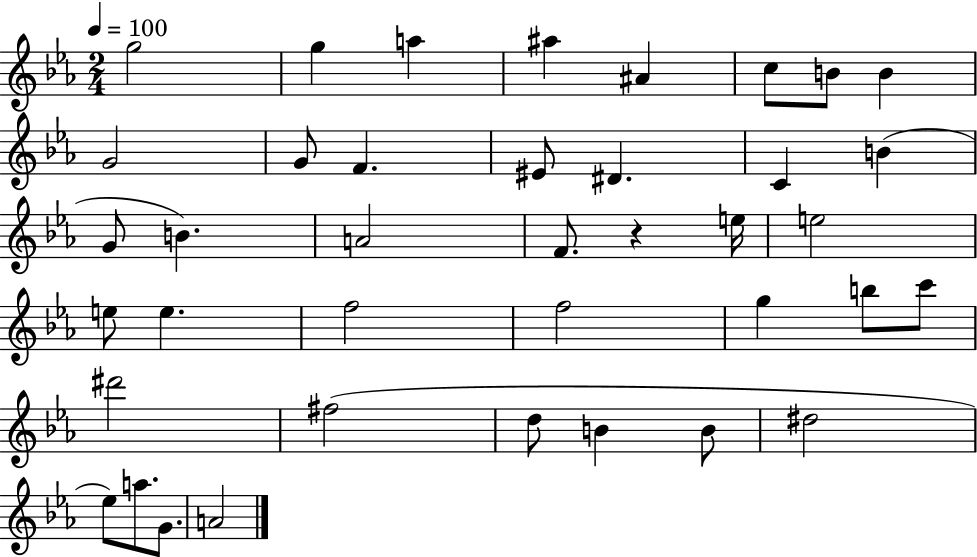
X:1
T:
M:2/4
L:1/8
Q:1/4=100
K:Eb
g4 | g2 =a2 | ^a2 ^A2 | c =B =B2 |
G4 | G F3 | ^E ^D3 | C2 (=B2 |
G =B3) | =A4 | F3/2 z2 =e/2 | =e4 |
=e =e3 | f4 | f4 | g2 =b c' |
^d'4 | (^f4 | d =B2 =B | ^d4 |
e) =a3/2 G3/2 | =A4 |]